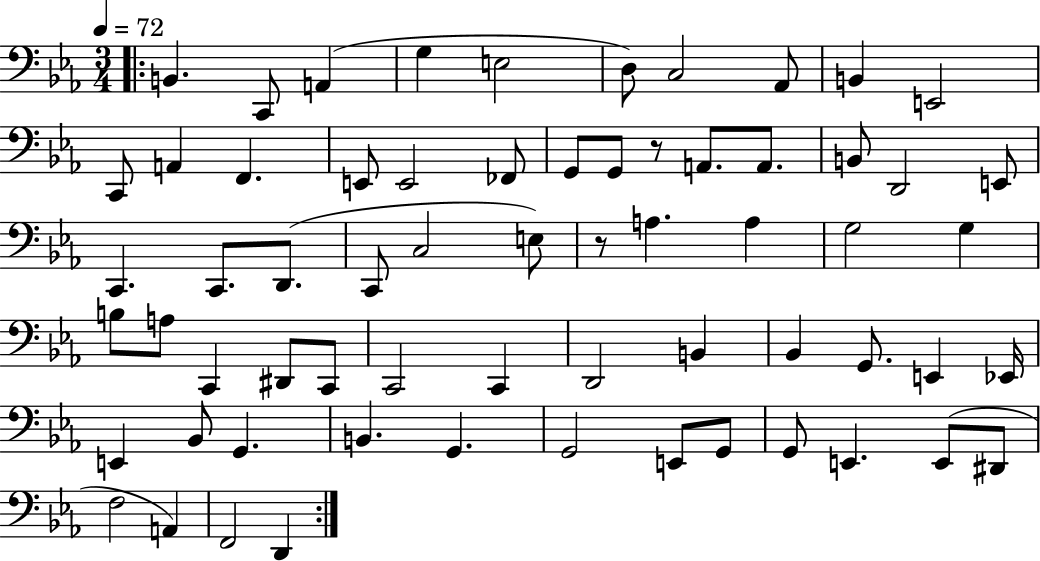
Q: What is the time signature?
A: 3/4